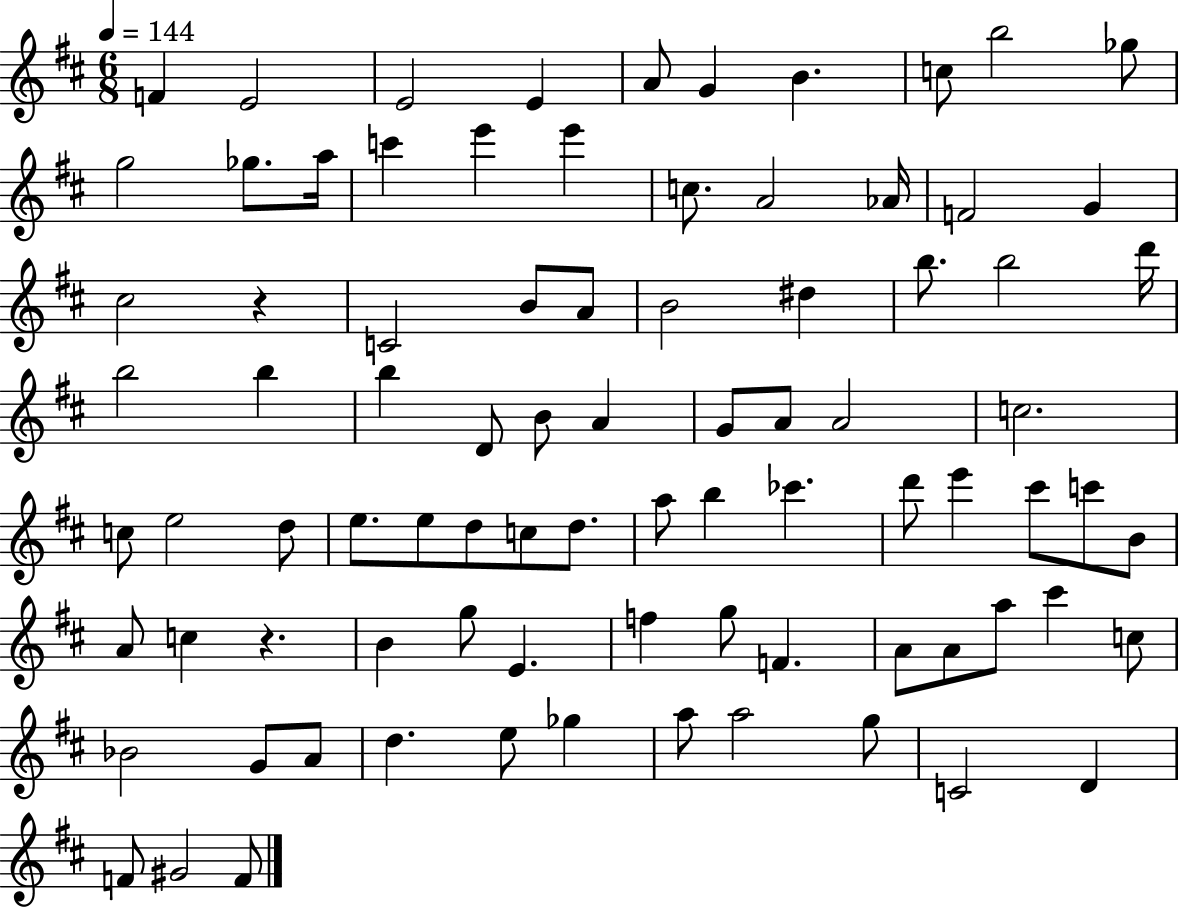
F4/q E4/h E4/h E4/q A4/e G4/q B4/q. C5/e B5/h Gb5/e G5/h Gb5/e. A5/s C6/q E6/q E6/q C5/e. A4/h Ab4/s F4/h G4/q C#5/h R/q C4/h B4/e A4/e B4/h D#5/q B5/e. B5/h D6/s B5/h B5/q B5/q D4/e B4/e A4/q G4/e A4/e A4/h C5/h. C5/e E5/h D5/e E5/e. E5/e D5/e C5/e D5/e. A5/e B5/q Cb6/q. D6/e E6/q C#6/e C6/e B4/e A4/e C5/q R/q. B4/q G5/e E4/q. F5/q G5/e F4/q. A4/e A4/e A5/e C#6/q C5/e Bb4/h G4/e A4/e D5/q. E5/e Gb5/q A5/e A5/h G5/e C4/h D4/q F4/e G#4/h F4/e